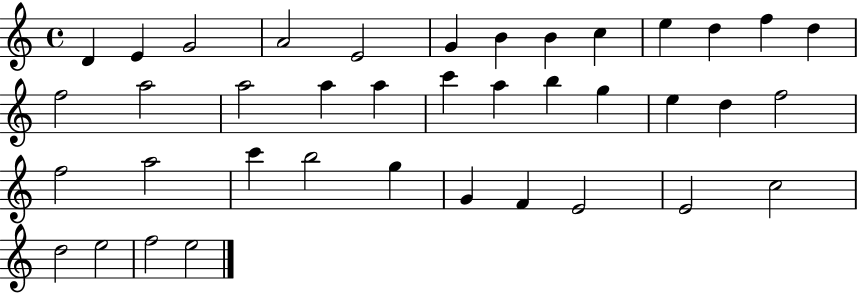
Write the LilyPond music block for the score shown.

{
  \clef treble
  \time 4/4
  \defaultTimeSignature
  \key c \major
  d'4 e'4 g'2 | a'2 e'2 | g'4 b'4 b'4 c''4 | e''4 d''4 f''4 d''4 | \break f''2 a''2 | a''2 a''4 a''4 | c'''4 a''4 b''4 g''4 | e''4 d''4 f''2 | \break f''2 a''2 | c'''4 b''2 g''4 | g'4 f'4 e'2 | e'2 c''2 | \break d''2 e''2 | f''2 e''2 | \bar "|."
}